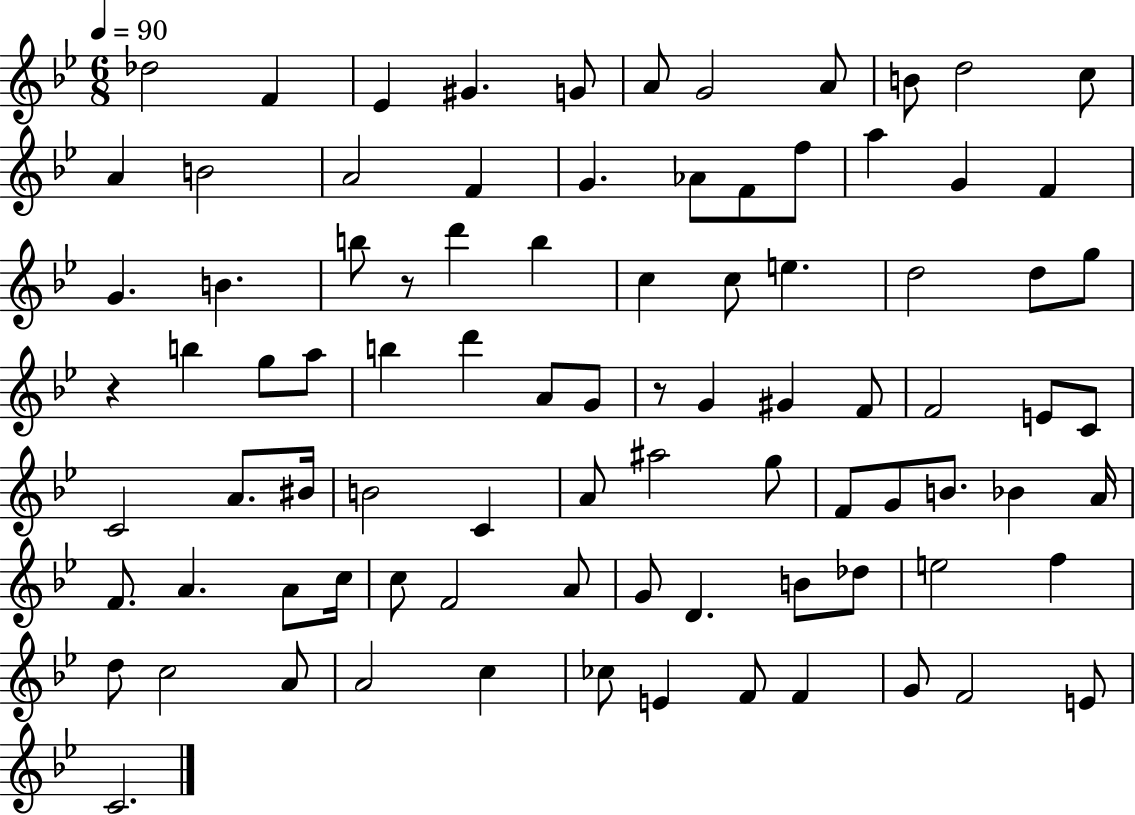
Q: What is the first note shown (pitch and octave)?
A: Db5